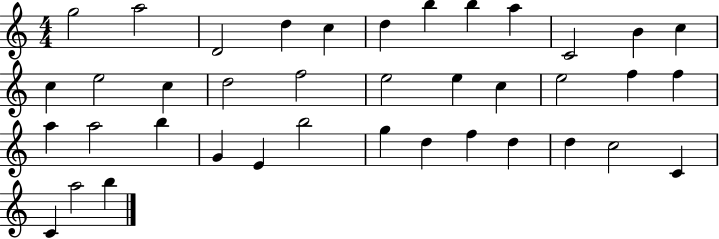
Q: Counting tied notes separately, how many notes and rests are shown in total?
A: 39